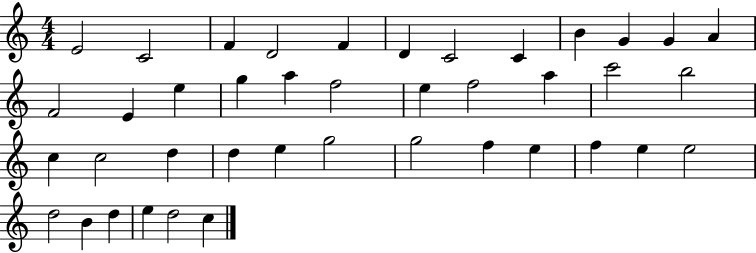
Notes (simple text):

E4/h C4/h F4/q D4/h F4/q D4/q C4/h C4/q B4/q G4/q G4/q A4/q F4/h E4/q E5/q G5/q A5/q F5/h E5/q F5/h A5/q C6/h B5/h C5/q C5/h D5/q D5/q E5/q G5/h G5/h F5/q E5/q F5/q E5/q E5/h D5/h B4/q D5/q E5/q D5/h C5/q